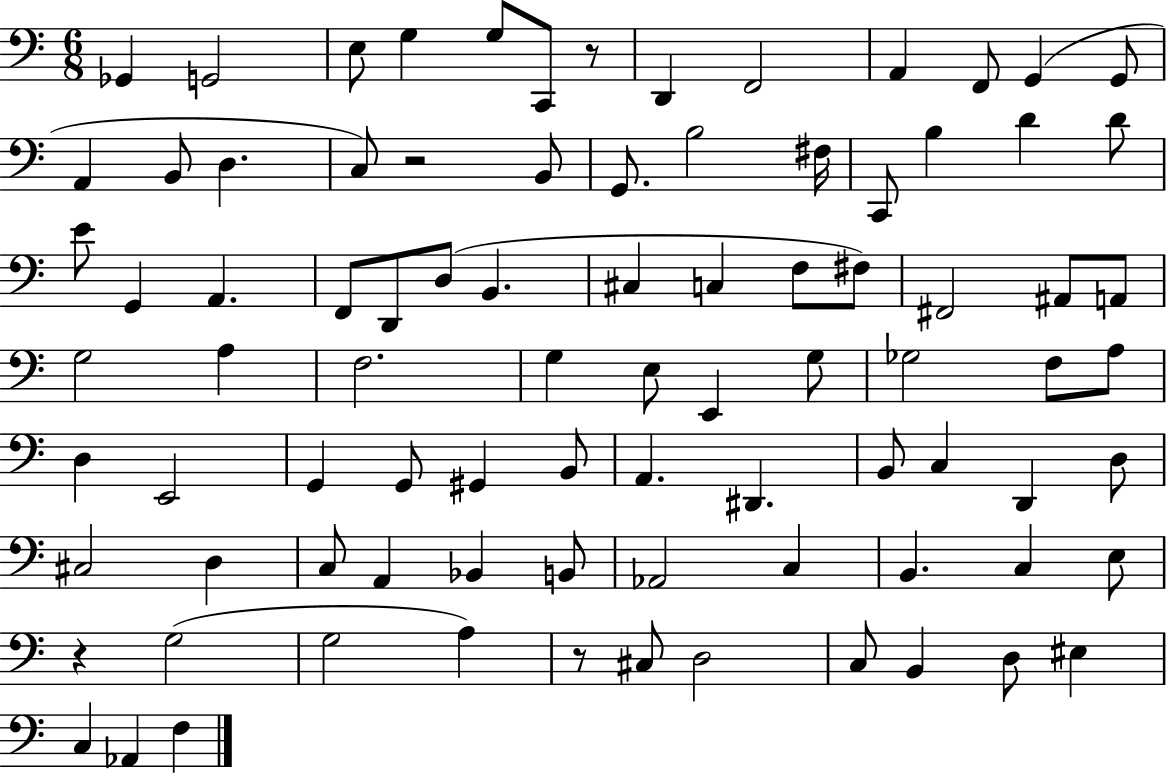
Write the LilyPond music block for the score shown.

{
  \clef bass
  \numericTimeSignature
  \time 6/8
  \key c \major
  ges,4 g,2 | e8 g4 g8 c,8 r8 | d,4 f,2 | a,4 f,8 g,4( g,8 | \break a,4 b,8 d4. | c8) r2 b,8 | g,8. b2 fis16 | c,8 b4 d'4 d'8 | \break e'8 g,4 a,4. | f,8 d,8 d8( b,4. | cis4 c4 f8 fis8) | fis,2 ais,8 a,8 | \break g2 a4 | f2. | g4 e8 e,4 g8 | ges2 f8 a8 | \break d4 e,2 | g,4 g,8 gis,4 b,8 | a,4. dis,4. | b,8 c4 d,4 d8 | \break cis2 d4 | c8 a,4 bes,4 b,8 | aes,2 c4 | b,4. c4 e8 | \break r4 g2( | g2 a4) | r8 cis8 d2 | c8 b,4 d8 eis4 | \break c4 aes,4 f4 | \bar "|."
}